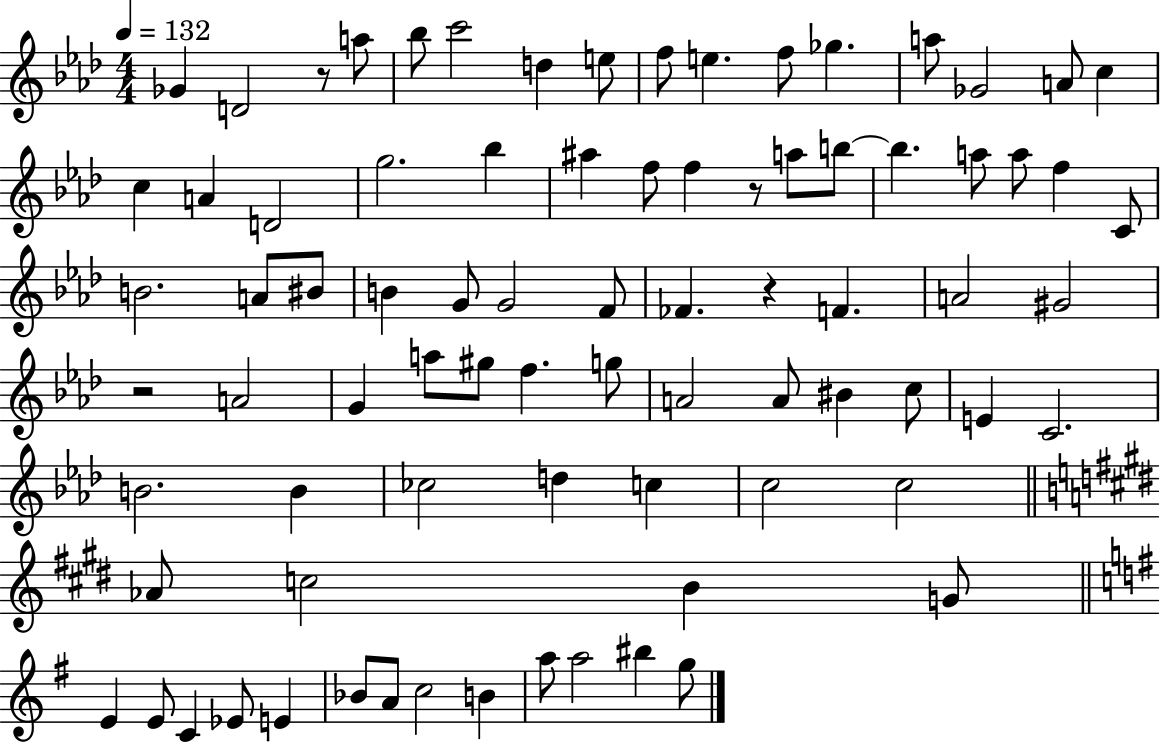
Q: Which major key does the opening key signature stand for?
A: Ab major